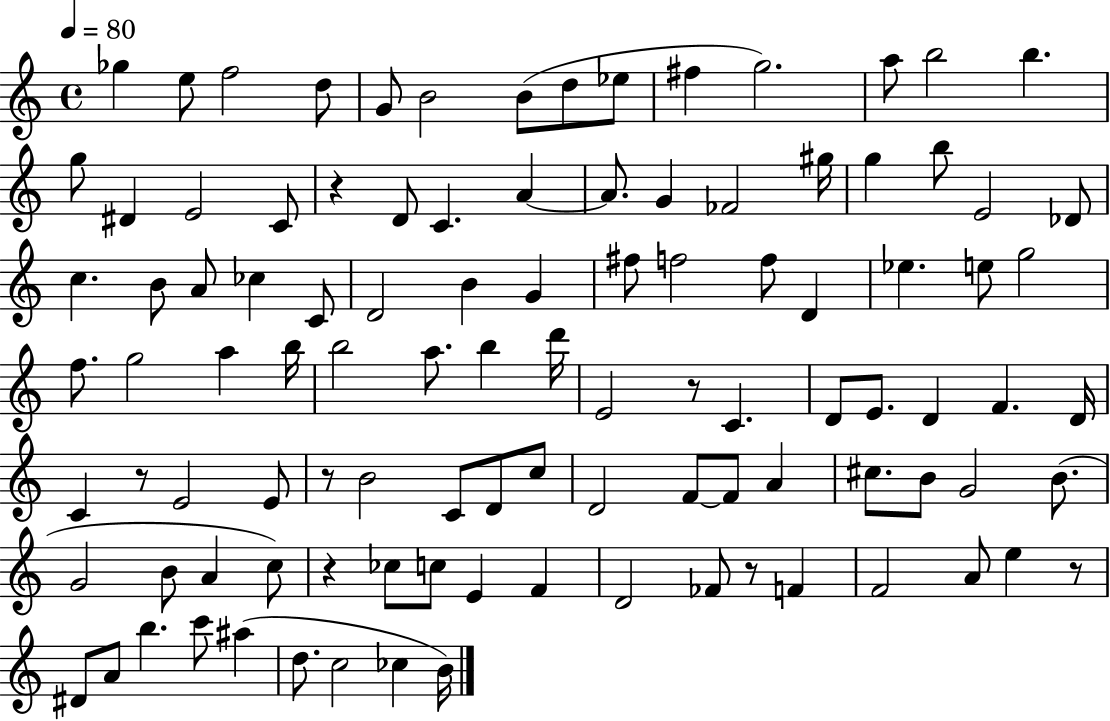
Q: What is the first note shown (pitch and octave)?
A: Gb5